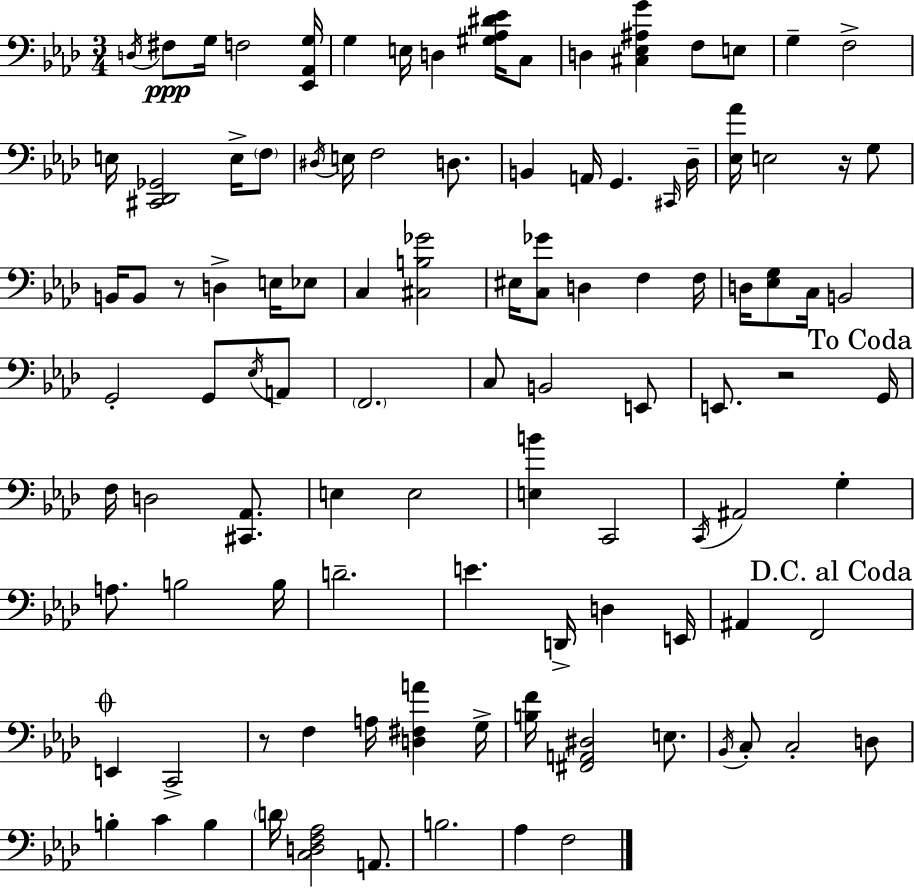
{D3/s} F#3/e G3/s F3/h [Eb2,Ab2,G3]/s G3/q E3/s D3/q [G#3,Ab3,D#4,Eb4]/s C3/e D3/q [C#3,Eb3,A#3,G4]/q F3/e E3/e G3/q F3/h E3/s [C#2,Db2,Gb2]/h E3/s F3/e {D#3/s} E3/s F3/h D3/e. B2/q A2/s G2/q. {C#2/s} Db3/s [Eb3,Ab4]/s E3/h R/s G3/e B2/s B2/e R/e D3/q E3/s Eb3/e C3/q [C#3,B3,Gb4]/h E#3/s [C3,Gb4]/e D3/q F3/q F3/s D3/s [Eb3,G3]/e C3/s B2/h G2/h G2/e {Eb3/s} A2/e F2/h. C3/e B2/h E2/e E2/e. R/h G2/s F3/s D3/h [C#2,Ab2]/e. E3/q E3/h [E3,B4]/q C2/h {C2/s} A#2/h G3/q A3/e. B3/h B3/s D4/h. E4/q. D2/s D3/q E2/s A#2/q F2/h E2/q C2/h R/e F3/q A3/s [D3,F#3,A4]/q G3/s [B3,F4]/s [F#2,A2,D#3]/h E3/e. {Bb2/s} C3/e C3/h D3/e B3/q C4/q B3/q D4/s [C3,D3,F3,Ab3]/h A2/e. B3/h. Ab3/q F3/h